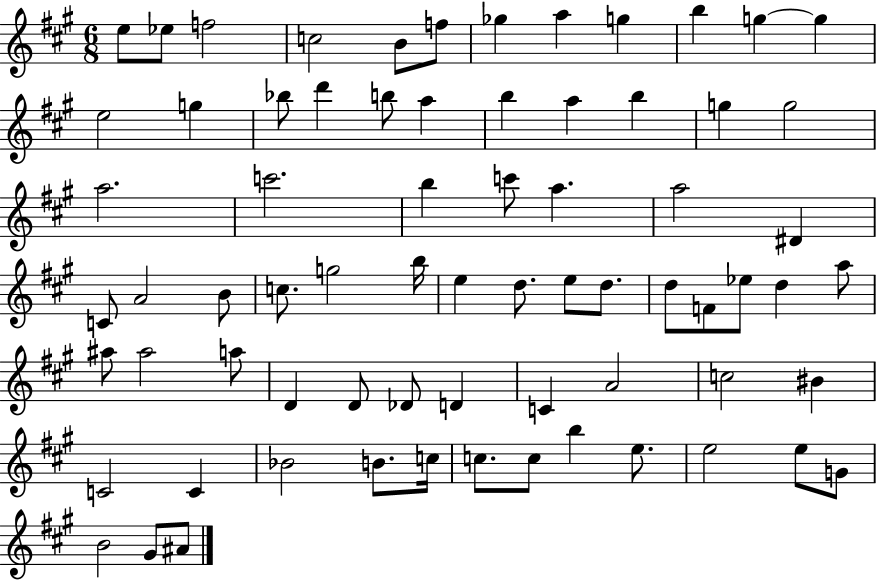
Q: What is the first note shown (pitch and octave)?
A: E5